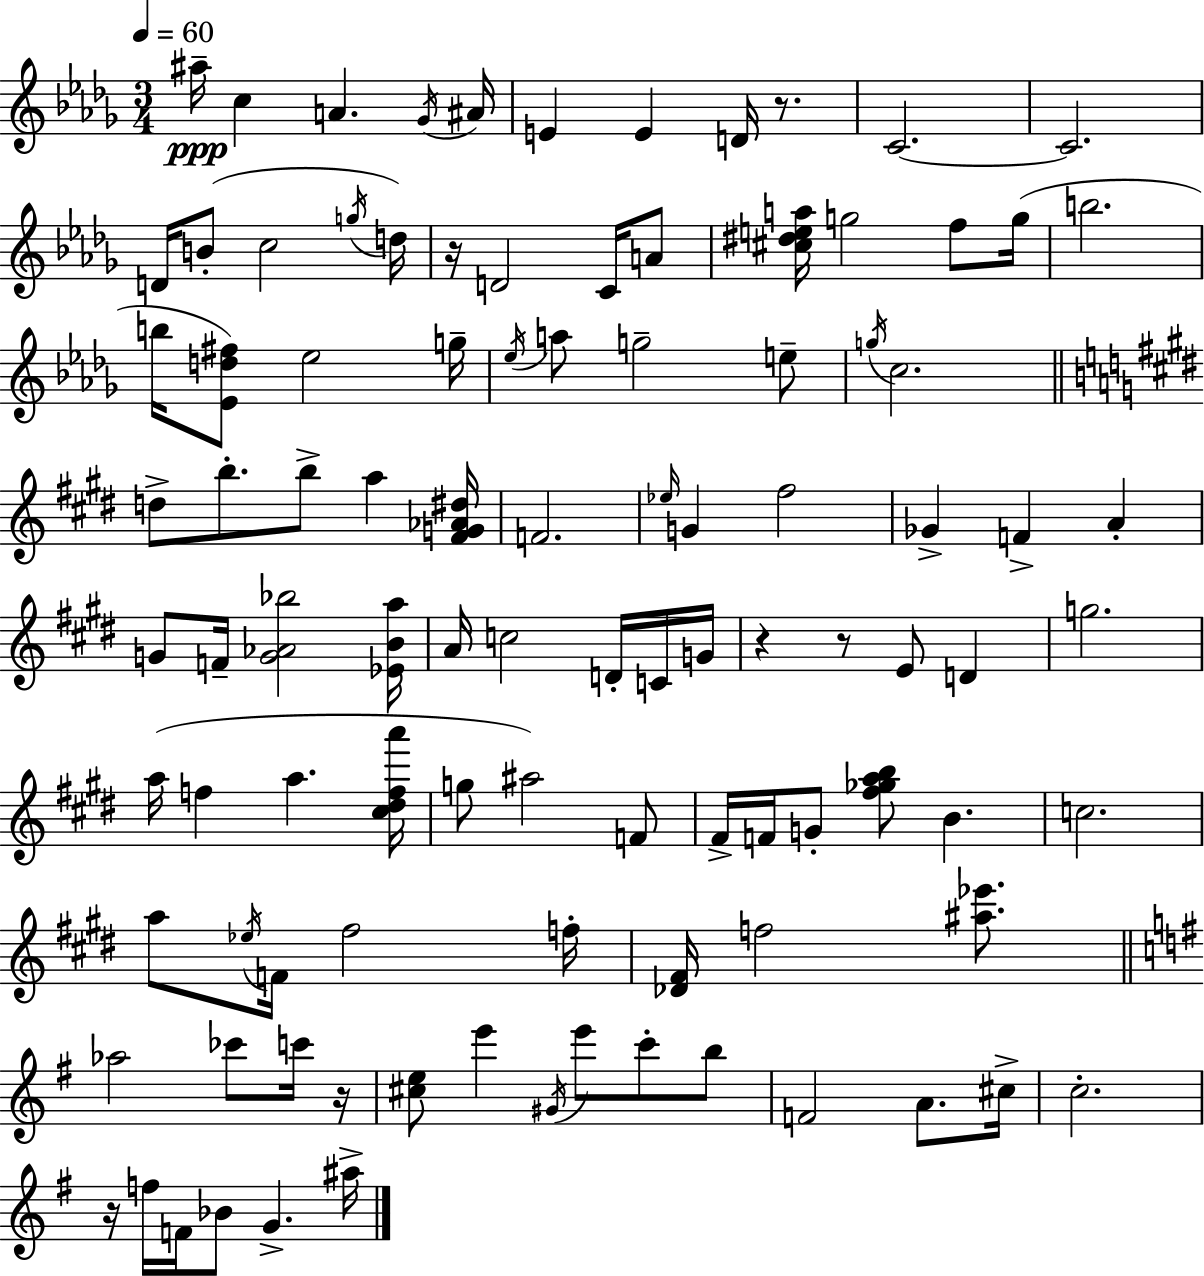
{
  \clef treble
  \numericTimeSignature
  \time 3/4
  \key bes \minor
  \tempo 4 = 60
  ais''16--\ppp c''4 a'4. \acciaccatura { ges'16 } ais'16 | e'4 e'4 d'16 r8. | c'2.~ | c'2. | \break d'16 b'8-.( c''2 \acciaccatura { g''16 } d''16) | r16 d'2 c'16 a'8 | <cis'' dis'' e'' a''>16 g''2 f''8 g''16( | b''2. | \break b''16 <ees' d'' fis''>8) ees''2 g''16-- | \acciaccatura { ees''16 } a''8 g''2-- e''8-- | \acciaccatura { g''16 } c''2. | \bar "||" \break \key e \major d''8-> b''8.-. b''8-> a''4 <fis' g' aes' dis''>16 | f'2. | \grace { ees''16 } g'4 fis''2 | ges'4-> f'4-> a'4-. | \break g'8 f'16-- <g' aes' bes''>2 <ees' b' a''>16 | a'16 c''2 d'16-. c'16 g'16 | r4 r8 e'8 d'4 | g''2. | \break a''16( f''4 a''4. <cis'' dis'' f'' a'''>16 | g''8 ais''2) f'8 | fis'16-> f'16 g'8-. <fis'' ges'' a'' b''>8 b'4. | c''2. | \break a''8 \acciaccatura { ees''16 } f'16 fis''2 f''16-. | <des' fis'>16 f''2 <ais'' ees'''>8. | \bar "||" \break \key e \minor aes''2 ces'''8 c'''16 r16 | <cis'' e''>8 e'''4 \acciaccatura { gis'16 } e'''8 c'''8-. b''8 | f'2 a'8. cis''16-> | c''2.-. | \break r16 f''16 f'16 bes'8 g'4.-> ais''16-> | \bar "|."
}